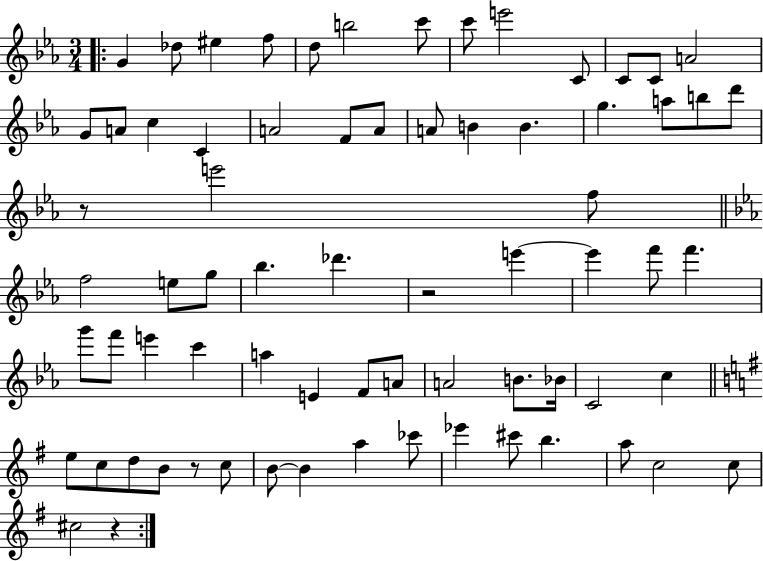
{
  \clef treble
  \numericTimeSignature
  \time 3/4
  \key ees \major
  \repeat volta 2 { \bar ".|:" g'4 des''8 eis''4 f''8 | d''8 b''2 c'''8 | c'''8 e'''2 c'8 | c'8 c'8 a'2 | \break g'8 a'8 c''4 c'4 | a'2 f'8 a'8 | a'8 b'4 b'4. | g''4. a''8 b''8 d'''8 | \break r8 e'''2 f''8 | \bar "||" \break \key c \minor f''2 e''8 g''8 | bes''4. des'''4. | r2 e'''4~ | e'''4 f'''8 f'''4. | \break g'''8 f'''8 e'''4 c'''4 | a''4 e'4 f'8 a'8 | a'2 b'8. bes'16 | c'2 c''4 | \break \bar "||" \break \key e \minor e''8 c''8 d''8 b'8 r8 c''8 | b'8~ b'4 a''4 ces'''8 | ees'''4 cis'''8 b''4. | a''8 c''2 c''8 | \break cis''2 r4 | }
}